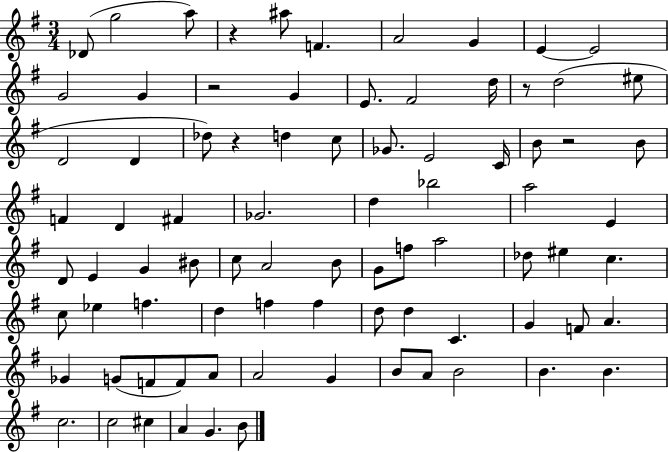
X:1
T:
M:3/4
L:1/8
K:G
(_D g4 a) | z2 ^a =F3 | A4 G2 | E2- E4 |
G4 G2 | z4 G2 | E3/2 F4 d/2 | z (d4 ^e |
D4 D2 | _d) z2 =d2 c | _G3/2 E4 C/2 | B z4 B |
=F2 D2 ^F2 | _G6 | d2 _b4 | a4 E2 |
D E2 G2 ^B | c A4 B | G =f a4 | _d ^e2 c3 |
c _e2 =f3 | d2 =f2 =f2 | d d2 C3 | G2 =F A3 |
_G2 (=G =F =F) A | A4 G2 | B A B4 | B3 B3 |
c6 | c4 ^c2 | A2 G3 B |]